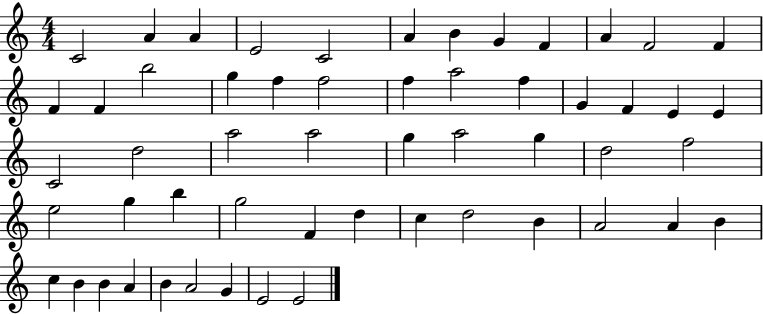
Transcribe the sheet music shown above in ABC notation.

X:1
T:
M:4/4
L:1/8
K:C
C4 A2 A2 | E4 C4 | A2 B2 G2 F2 | A2 F4 F2 |
F2 F2 b4 | g2 f2 f4 | f2 a4 f2 | G2 F2 E2 E2 |
C4 d4 | a4 a4 | g2 a4 g2 | d4 f4 |
e4 g2 b2 | g4 F2 d2 | c2 d4 B2 | A4 A2 B2 |
c2 B2 B2 A2 | B2 A4 G2 | E4 E4 |]